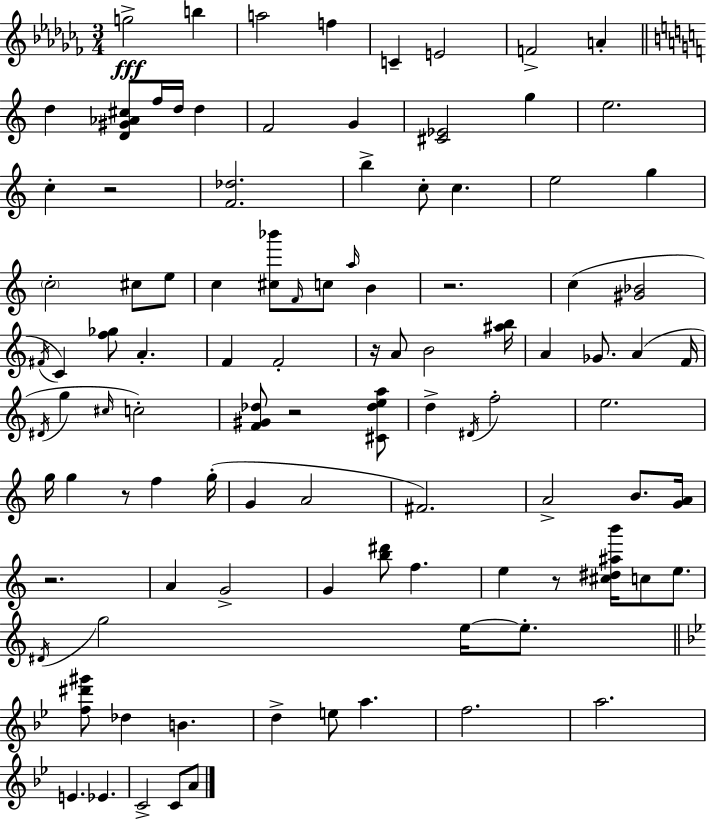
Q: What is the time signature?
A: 3/4